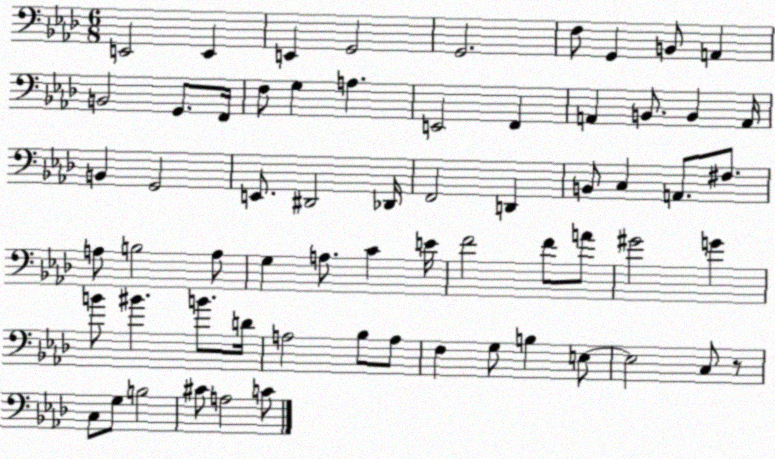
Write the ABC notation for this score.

X:1
T:
M:6/8
L:1/8
K:Ab clef=bass
=E,,4 =E,,2 | =E,,2 G,,4 | G,,6 | F, G,,2 =B,, =A,,2 |
=B,,4 G,,3/2 F,,/2 | F, G,2 =A,3 | =E,,4 F,,2 | =A,,2 =B,,3/2 =B,,2 =A,,/2 |
=B,,2 G,,4 | =E,,3/2 ^D,,4 _D,,/2 | F,,4 =D,,2 | =B,, C,2 =A,,3/2 ^F,3/2 |
=A, =B,4 =A, | G,2 =A,3/2 C2 =E/2 | F4 F =A | ^G4 =G2 |
=B ^B3 =B3/2 =D/2 | =A,4 B, =A, | F,2 G, =B,2 =E,- | =E,4 C, z |
C, G, =B,4 | ^C =A,4 =C |]